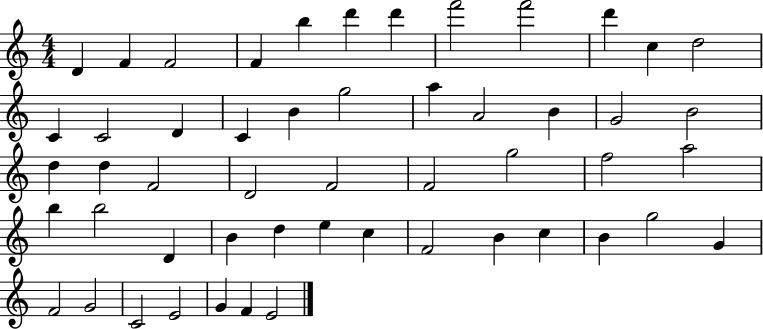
{
  \clef treble
  \numericTimeSignature
  \time 4/4
  \key c \major
  d'4 f'4 f'2 | f'4 b''4 d'''4 d'''4 | f'''2 f'''2 | d'''4 c''4 d''2 | \break c'4 c'2 d'4 | c'4 b'4 g''2 | a''4 a'2 b'4 | g'2 b'2 | \break d''4 d''4 f'2 | d'2 f'2 | f'2 g''2 | f''2 a''2 | \break b''4 b''2 d'4 | b'4 d''4 e''4 c''4 | f'2 b'4 c''4 | b'4 g''2 g'4 | \break f'2 g'2 | c'2 e'2 | g'4 f'4 e'2 | \bar "|."
}